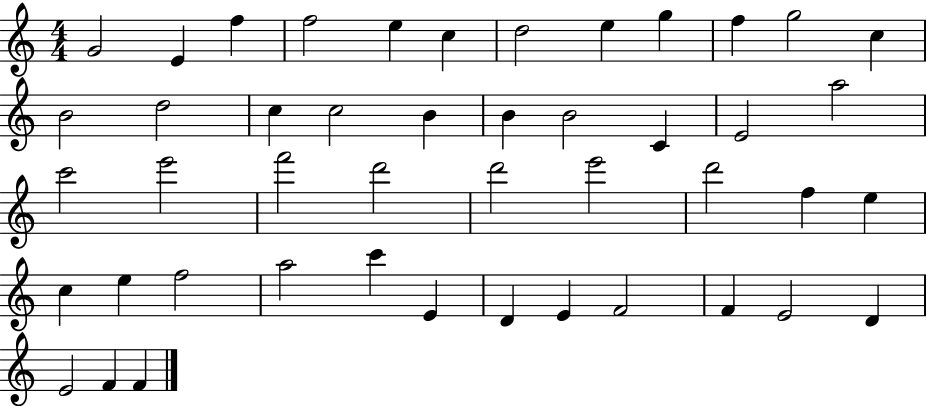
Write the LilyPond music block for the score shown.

{
  \clef treble
  \numericTimeSignature
  \time 4/4
  \key c \major
  g'2 e'4 f''4 | f''2 e''4 c''4 | d''2 e''4 g''4 | f''4 g''2 c''4 | \break b'2 d''2 | c''4 c''2 b'4 | b'4 b'2 c'4 | e'2 a''2 | \break c'''2 e'''2 | f'''2 d'''2 | d'''2 e'''2 | d'''2 f''4 e''4 | \break c''4 e''4 f''2 | a''2 c'''4 e'4 | d'4 e'4 f'2 | f'4 e'2 d'4 | \break e'2 f'4 f'4 | \bar "|."
}